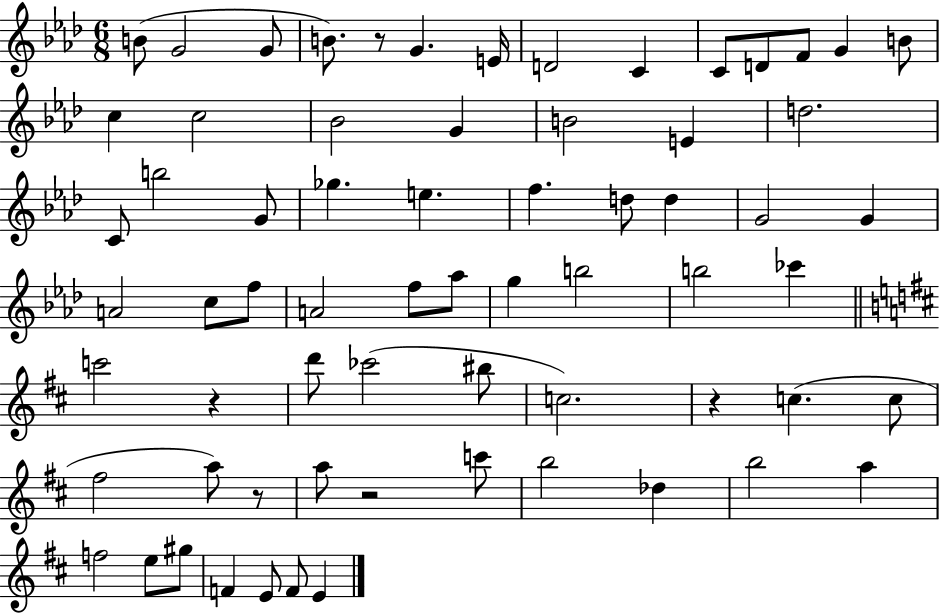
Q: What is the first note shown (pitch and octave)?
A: B4